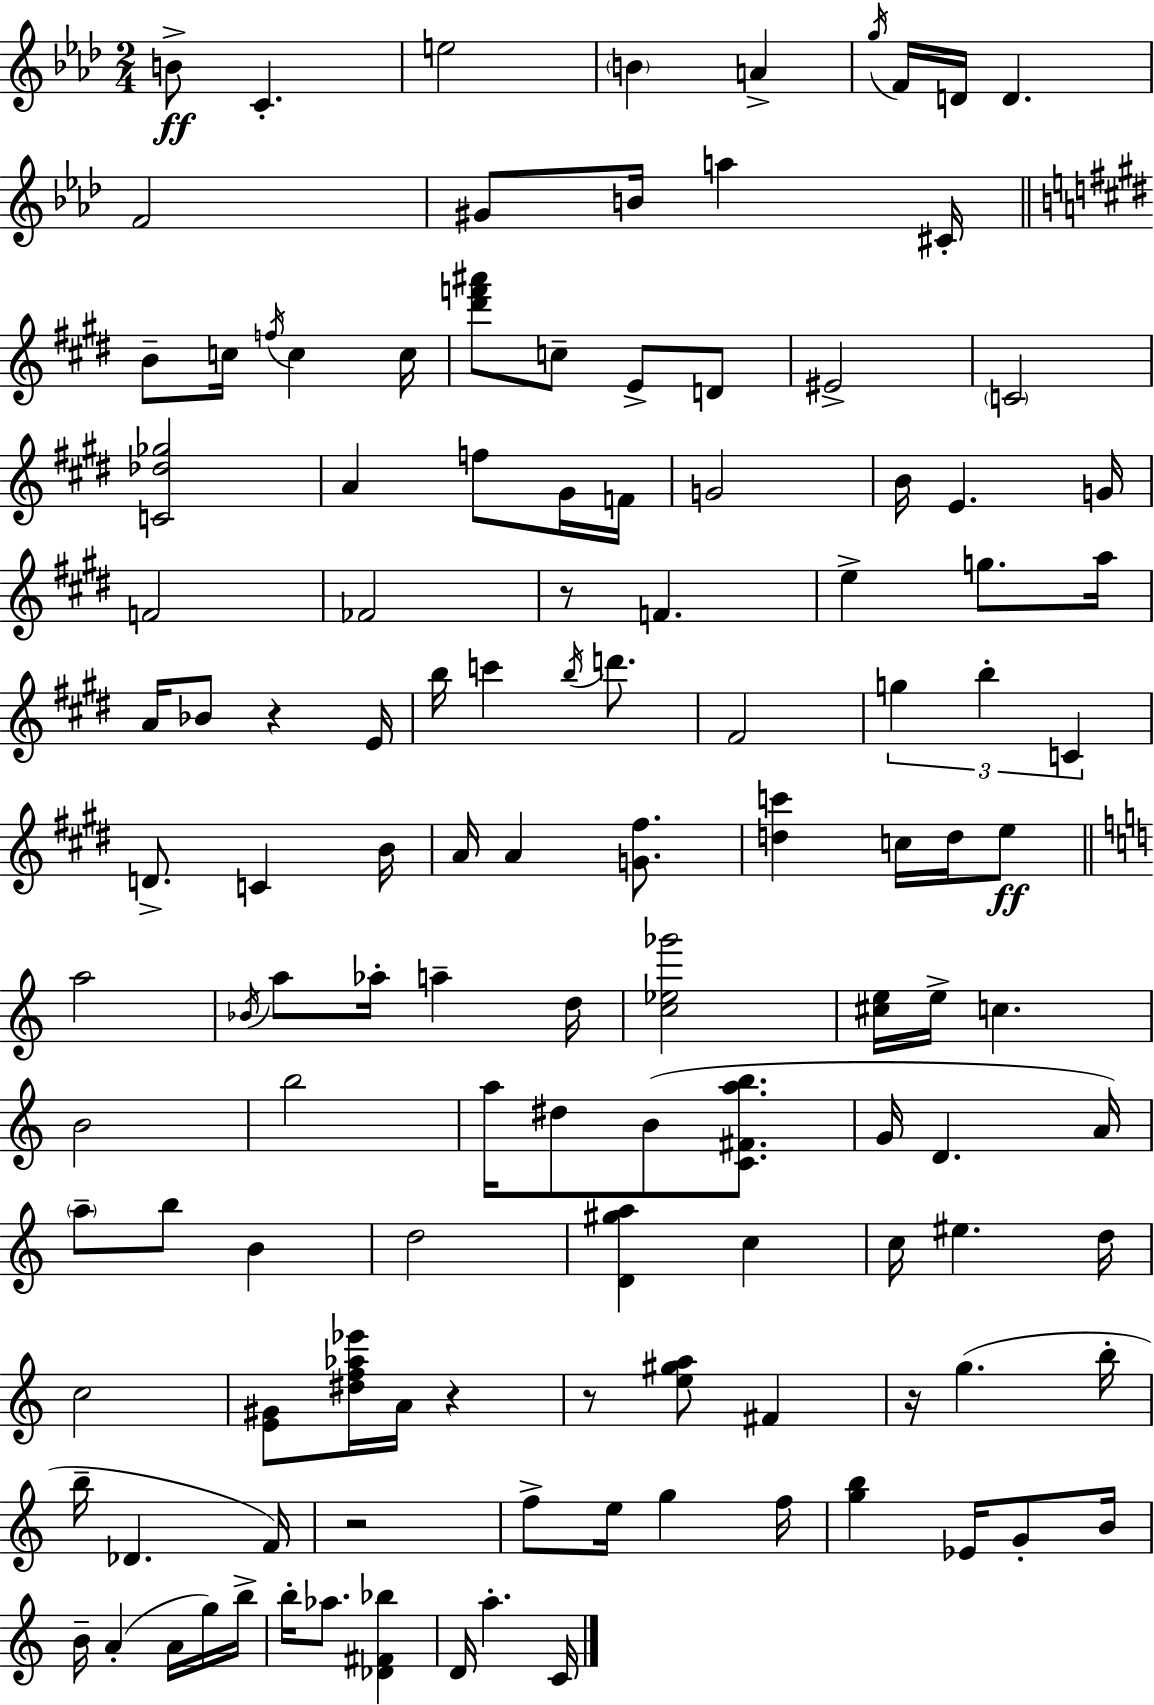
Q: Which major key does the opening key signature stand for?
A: Ab major